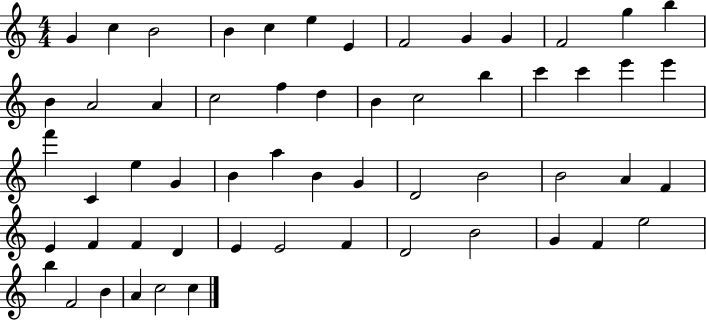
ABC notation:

X:1
T:
M:4/4
L:1/8
K:C
G2 c2 B4 | B2 c2 e2 E2 | F4 G2 G2 | F4 g2 b2 |
B2 A4 A2 | c4 f2 d2 | B2 c4 b2 | c'2 c'2 e'2 e'2 |
f'2 C2 e2 G2 | B2 a2 B2 G2 | D4 B4 | B4 A2 F2 |
E2 F2 F2 D2 | E2 E4 F2 | D4 B4 | G2 F2 e4 |
b2 F4 B2 | A2 c4 c2 |]